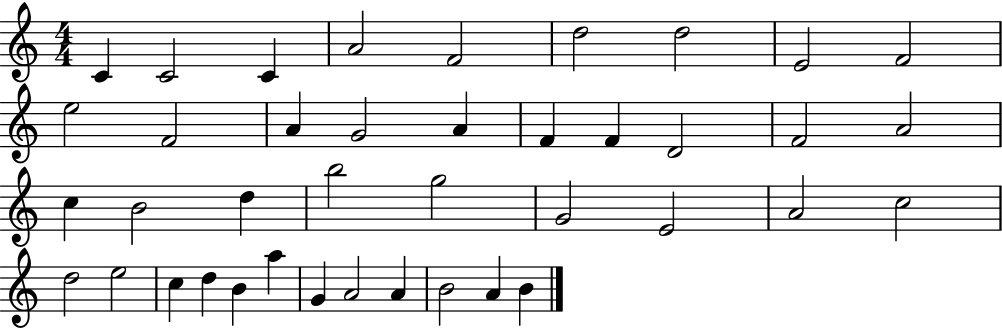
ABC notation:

X:1
T:
M:4/4
L:1/8
K:C
C2 C4 C2 | A4 F4 | d4 d4 | E4 F4 |
e4 F4 | A2 G4 A2 | F2 F2 D4 | F4 A4 |
c2 B4 d2 | b4 g4 | G4 E4 | A4 c4 |
d4 e4 | c2 d2 B2 a2 | G2 A4 A2 | B4 A2 B2 |]